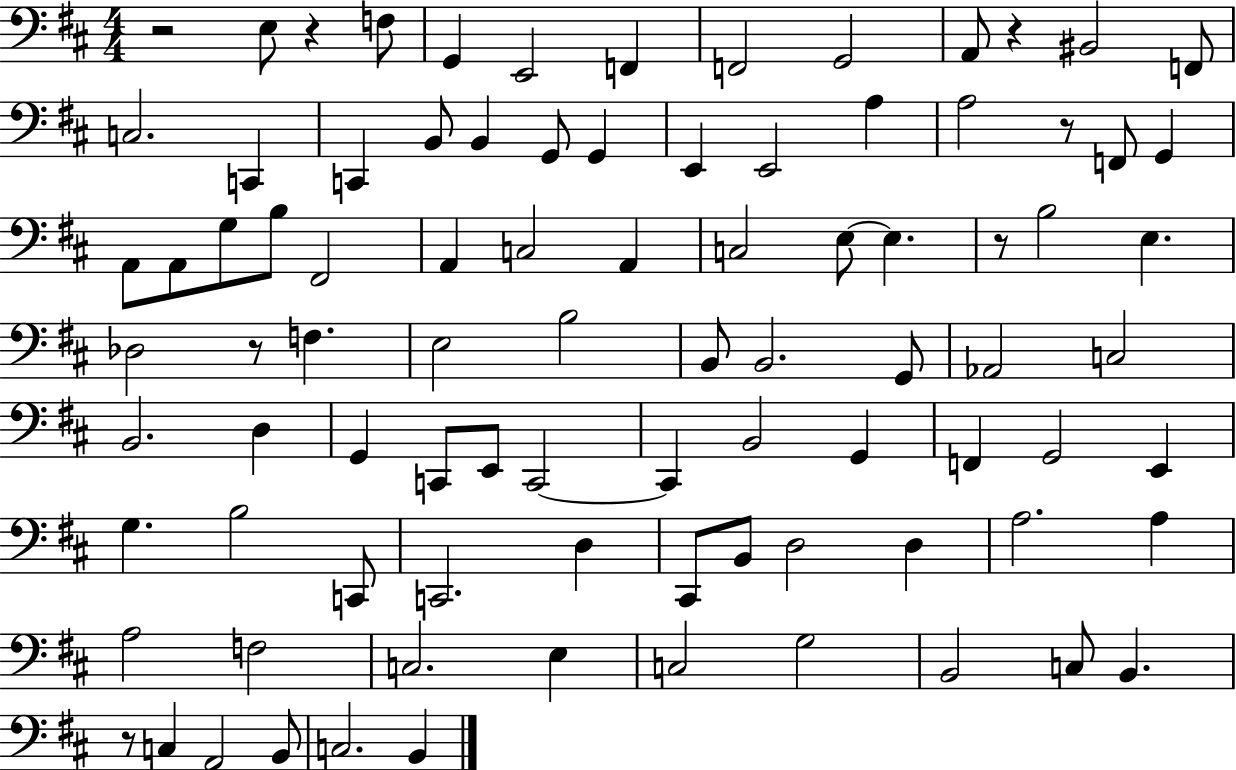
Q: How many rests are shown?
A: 7